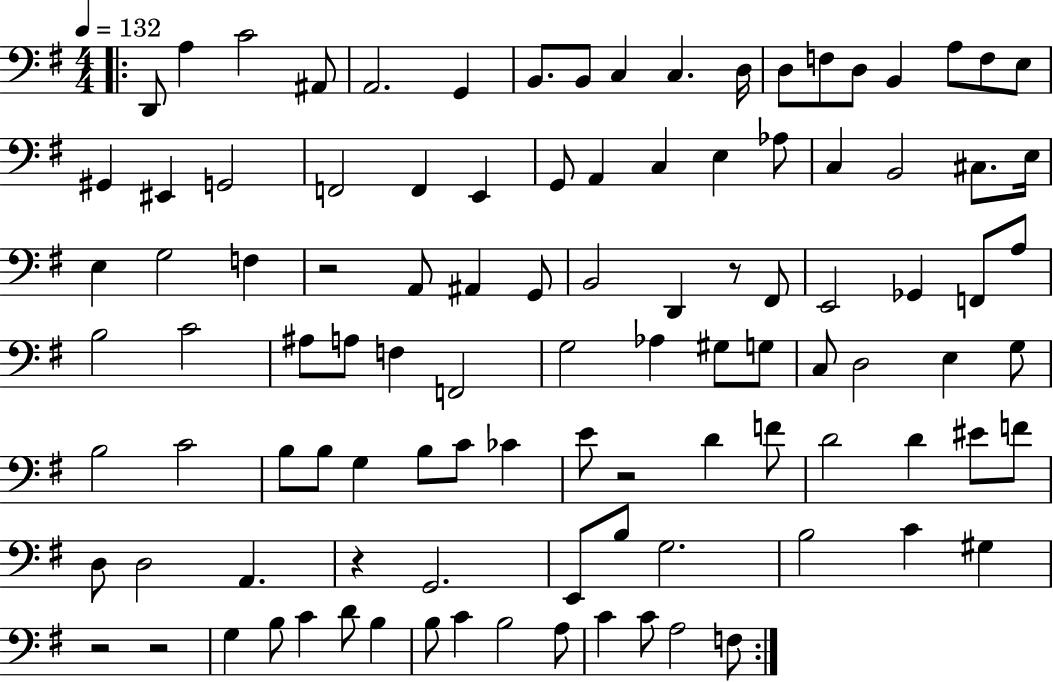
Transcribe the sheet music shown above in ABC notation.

X:1
T:
M:4/4
L:1/8
Q:1/4=132
K:G clef=bass
|: D,, A,2 C4 ^A,, | A,,6 G,,2 | B,,3/2 B,, C,2 C,3 D,/2 | D, =F, D, B,,2 A, =F, E, |
^G,,2 ^E,,2 =G,,4 | =F,,4 =F,,2 E,,2 | G,, A,,2 C,2 E,2 _A, | C,2 B,,4 ^C,3/2 E,/2 |
E,2 G,4 =F,2 | z4 A,, ^A,,2 G,, | B,,4 D,,2 z F,, | E,,4 _G,,2 =F,, A, |
B,4 C4 | ^A, =A, =F,2 =F,,4 | G,4 _A,2 ^G, =G, | C, D,4 E,2 G, |
B,4 C4 | B, B, G,2 B, C _C2 | E z4 D2 =F | D4 D2 ^E =F |
D, D,4 A,,3 | z2 G,,6 | E,, B, G,6 | B,4 C2 ^G,2 |
z4 z4 | G,2 B, C2 D B,2 | B, C2 B,4 A, | C2 C A,4 =F, :|